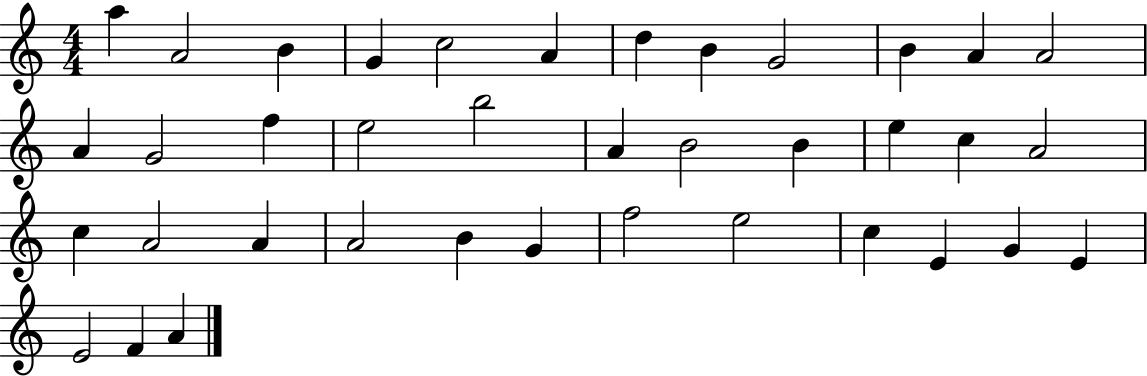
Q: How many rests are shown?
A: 0